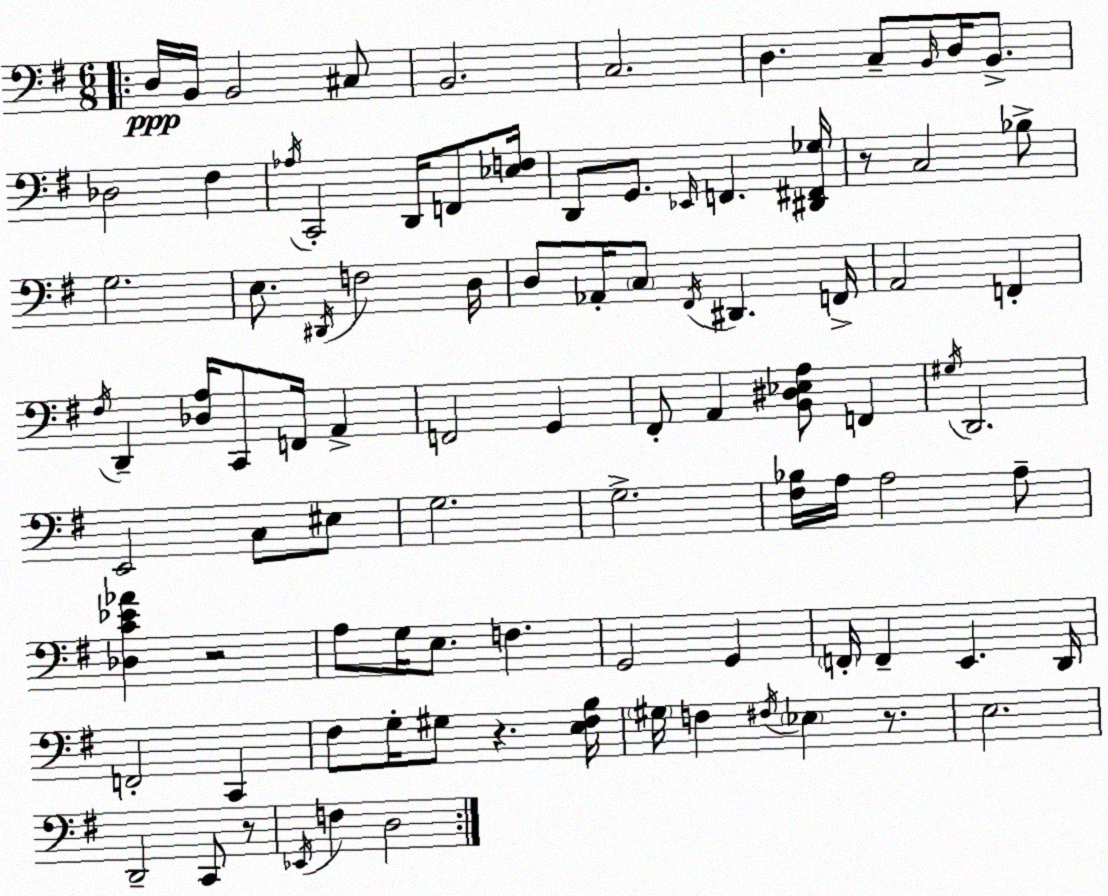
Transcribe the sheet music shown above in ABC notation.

X:1
T:
M:6/8
L:1/8
K:Em clef=bass
|: !ppp!D,/2 B,,/2 B,,4 ^C, | B,,6 | C,6 | D,3 !tenuto!C, {B,,/2} D,/2 !accent!B,,3/2 |
_D,4 F,2 | {/_A,/2} .C,,4 D,,/2 =F,, [_E,=F,]/2 | D,, G,,3/2 {_E,,/2} =F,,3 [^D,,^F,,_G,]/2 | z C,4 !accent!_B, |
G,6 | E,3/2 {/^D,,/2} =F,4 =D,/2 | D, ._A,,/2 C, {/F,,/2} ^D,,3 !accent!=F,,/2 | A,,4 .=F,,2 |
{/F,/2} !tenuto!D,,2 [_D,A,]/2 C,, =F,,/2 !accent!A,,2 | =F,,4 G,,2 | .F,, A,,2 [B,,^D,_E,A,] =F,,2 | {/^G,/2} D,,6 |
E,,4 C, ^E, | G,6 | !accent!G,6 | [F,_B,]/2 A,/2 A,4 !tenuto!A, |
[_D,C_E_A]2 z4 | A, G,/2 E,3/2 =F,3 | G,,4 G,,2 | .=F,,/2 !tenuto!=F,,2 E,,3 D,,/2 |
.=F,,4 C,,2 | F, .G,/2 ^G, z3 [E,F,B,]/2 | ^G,/2 =F,2 {/^F,/2} _E,2 z3/2 | E,6 |
!tenuto!D,,4 C,, z | {/_E,,/2} =F,2 D,4 :|